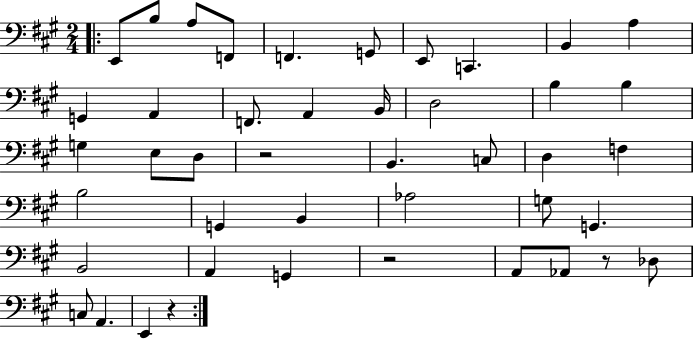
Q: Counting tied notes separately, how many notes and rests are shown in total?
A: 44